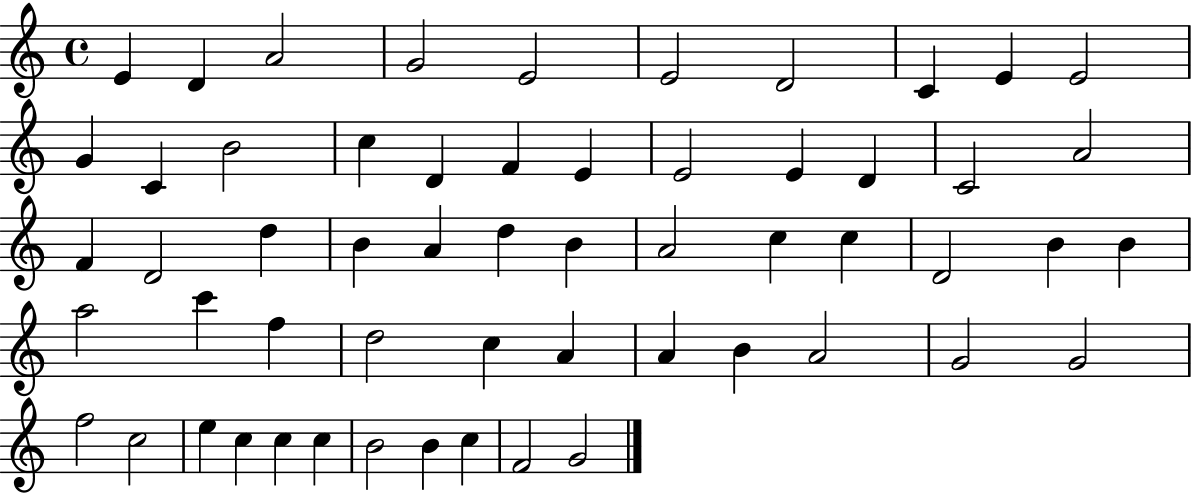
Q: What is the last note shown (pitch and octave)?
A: G4